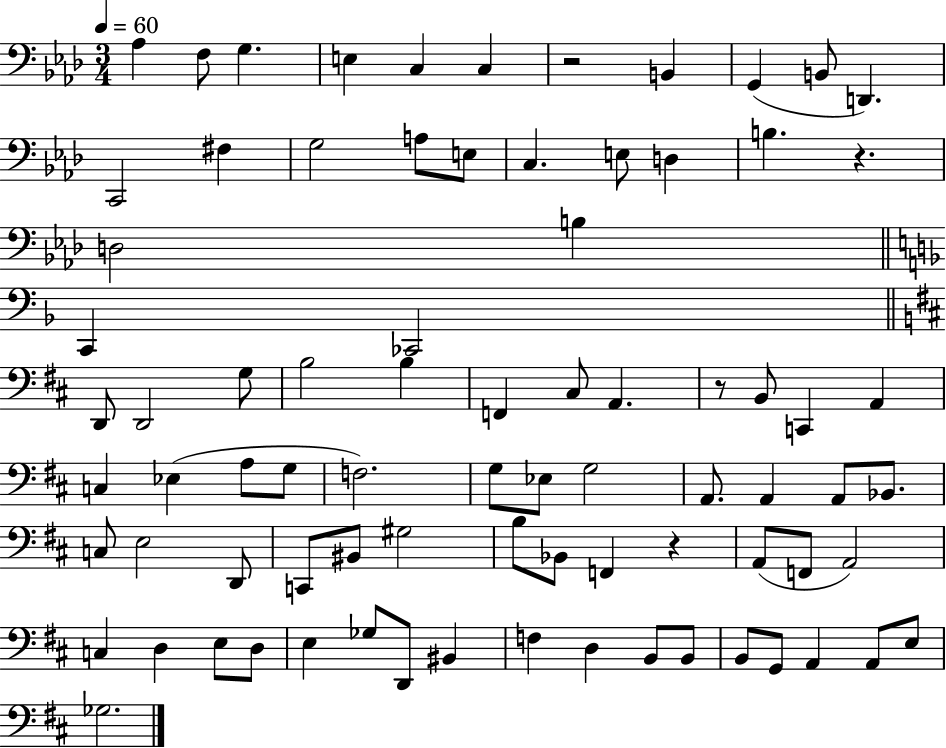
{
  \clef bass
  \numericTimeSignature
  \time 3/4
  \key aes \major
  \tempo 4 = 60
  aes4 f8 g4. | e4 c4 c4 | r2 b,4 | g,4( b,8 d,4.) | \break c,2 fis4 | g2 a8 e8 | c4. e8 d4 | b4. r4. | \break d2 b4 | \bar "||" \break \key f \major c,4 ces,2 | \bar "||" \break \key d \major d,8 d,2 g8 | b2 b4 | f,4 cis8 a,4. | r8 b,8 c,4 a,4 | \break c4 ees4( a8 g8 | f2.) | g8 ees8 g2 | a,8. a,4 a,8 bes,8. | \break c8 e2 d,8 | c,8 bis,8 gis2 | b8 bes,8 f,4 r4 | a,8( f,8 a,2) | \break c4 d4 e8 d8 | e4 ges8 d,8 bis,4 | f4 d4 b,8 b,8 | b,8 g,8 a,4 a,8 e8 | \break ges2. | \bar "|."
}